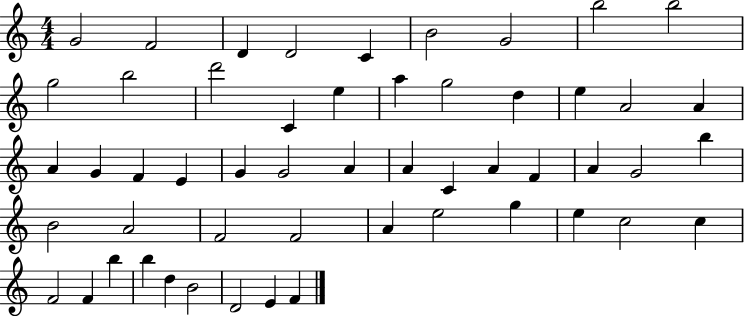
X:1
T:
M:4/4
L:1/8
K:C
G4 F4 | D2 D4 C2 | B4 G4 | b4 b4 |
g4 b4 | d'4 C2 e2 | a2 g4 d2 | e2 A4 A2 |
A2 G2 F2 E2 | G2 G4 A2 | A2 C2 A2 F2 | A2 G4 b2 |
B4 A4 | F4 F4 | A2 e4 g2 | e2 c4 c2 |
F4 F2 b2 | b2 d2 B4 | D4 E2 F2 |]